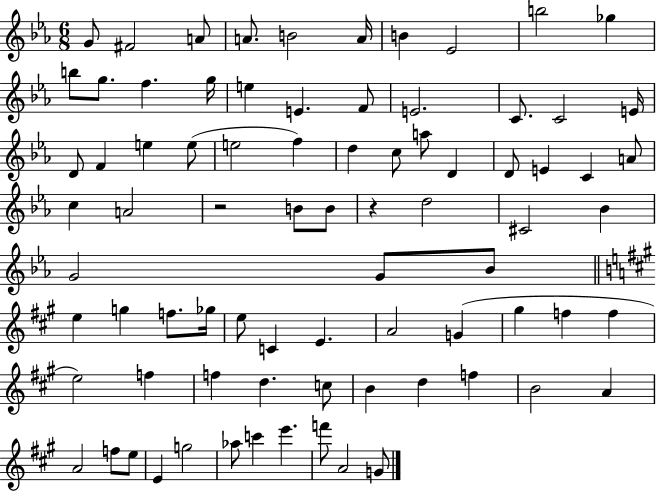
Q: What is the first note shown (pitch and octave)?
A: G4